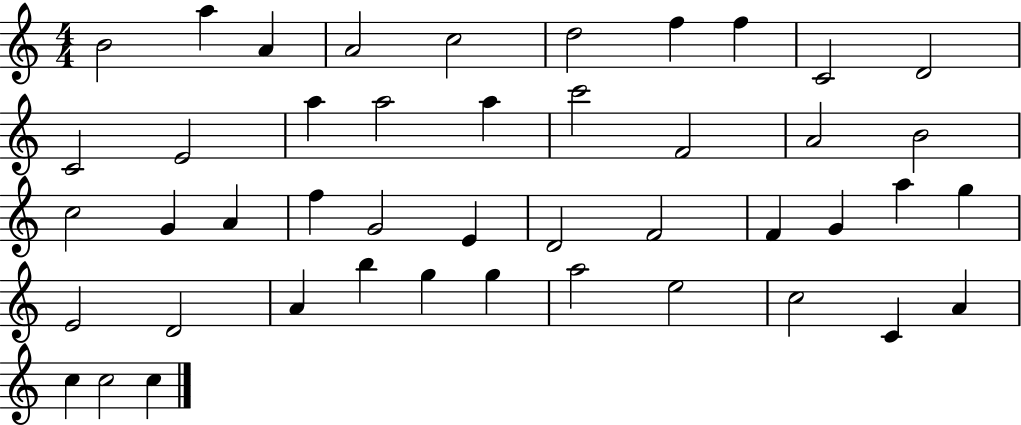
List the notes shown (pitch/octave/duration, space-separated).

B4/h A5/q A4/q A4/h C5/h D5/h F5/q F5/q C4/h D4/h C4/h E4/h A5/q A5/h A5/q C6/h F4/h A4/h B4/h C5/h G4/q A4/q F5/q G4/h E4/q D4/h F4/h F4/q G4/q A5/q G5/q E4/h D4/h A4/q B5/q G5/q G5/q A5/h E5/h C5/h C4/q A4/q C5/q C5/h C5/q